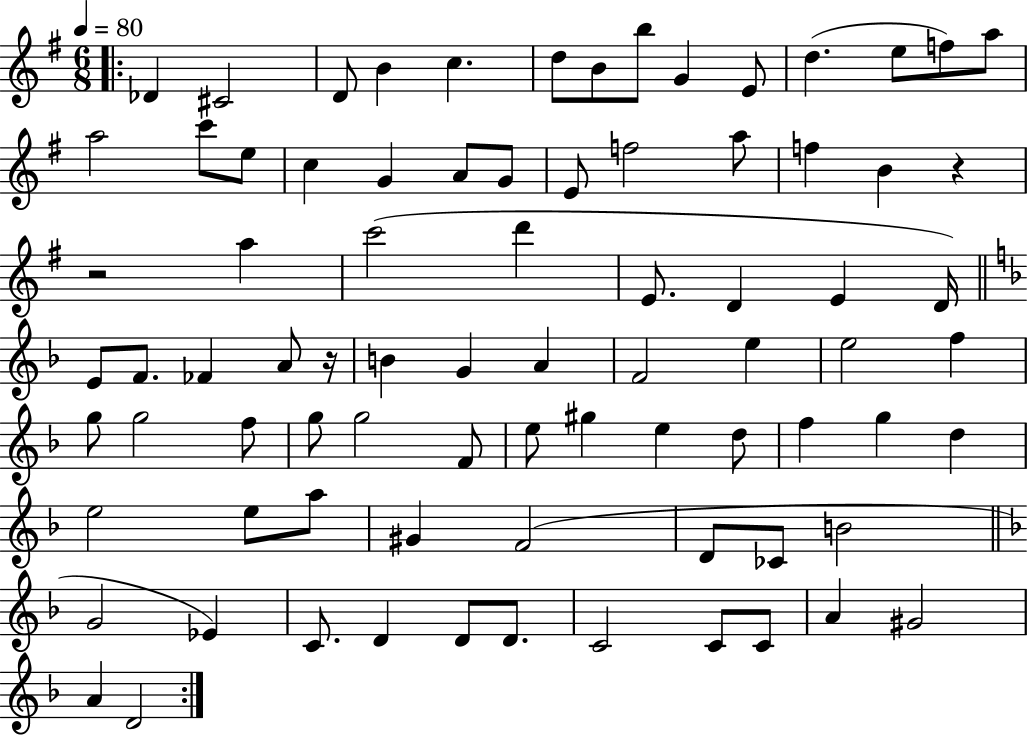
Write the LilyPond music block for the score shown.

{
  \clef treble
  \numericTimeSignature
  \time 6/8
  \key g \major
  \tempo 4 = 80
  \repeat volta 2 { \bar ".|:" des'4 cis'2 | d'8 b'4 c''4. | d''8 b'8 b''8 g'4 e'8 | d''4.( e''8 f''8) a''8 | \break a''2 c'''8 e''8 | c''4 g'4 a'8 g'8 | e'8 f''2 a''8 | f''4 b'4 r4 | \break r2 a''4 | c'''2( d'''4 | e'8. d'4 e'4 d'16) | \bar "||" \break \key f \major e'8 f'8. fes'4 a'8 r16 | b'4 g'4 a'4 | f'2 e''4 | e''2 f''4 | \break g''8 g''2 f''8 | g''8 g''2 f'8 | e''8 gis''4 e''4 d''8 | f''4 g''4 d''4 | \break e''2 e''8 a''8 | gis'4 f'2( | d'8 ces'8 b'2 | \bar "||" \break \key f \major g'2 ees'4) | c'8. d'4 d'8 d'8. | c'2 c'8 c'8 | a'4 gis'2 | \break a'4 d'2 | }
}